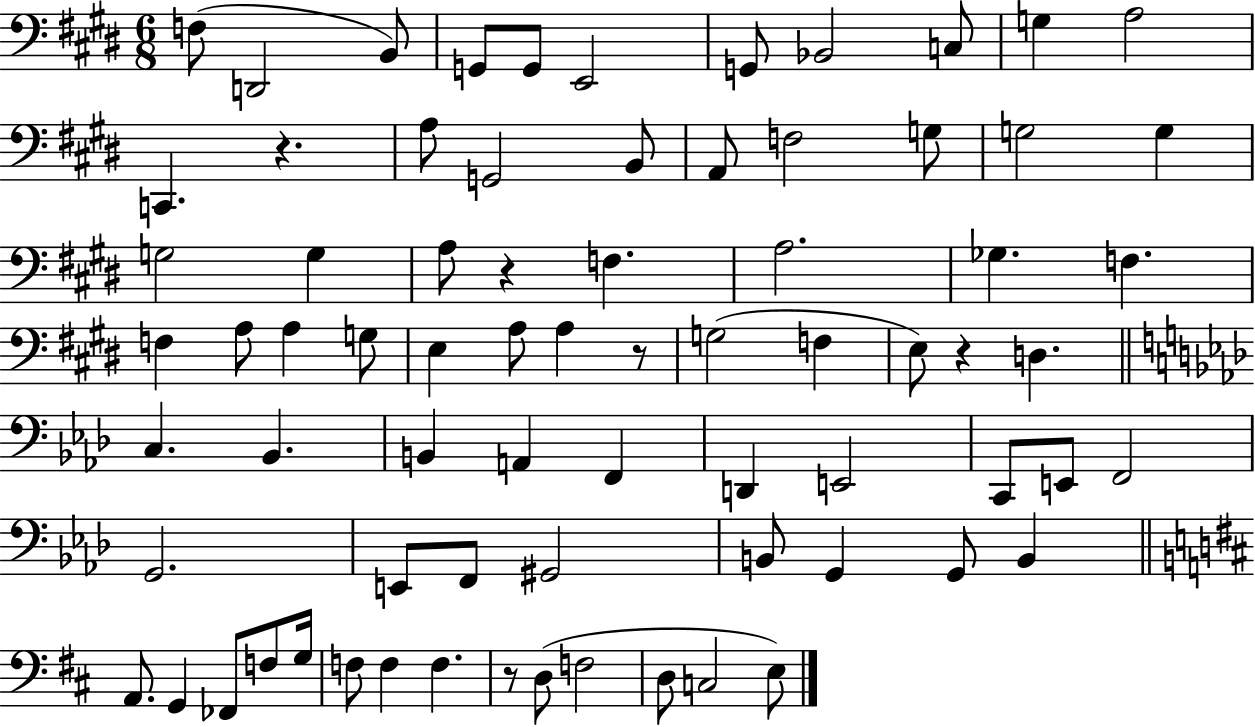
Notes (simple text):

F3/e D2/h B2/e G2/e G2/e E2/h G2/e Bb2/h C3/e G3/q A3/h C2/q. R/q. A3/e G2/h B2/e A2/e F3/h G3/e G3/h G3/q G3/h G3/q A3/e R/q F3/q. A3/h. Gb3/q. F3/q. F3/q A3/e A3/q G3/e E3/q A3/e A3/q R/e G3/h F3/q E3/e R/q D3/q. C3/q. Bb2/q. B2/q A2/q F2/q D2/q E2/h C2/e E2/e F2/h G2/h. E2/e F2/e G#2/h B2/e G2/q G2/e B2/q A2/e. G2/q Fb2/e F3/e G3/s F3/e F3/q F3/q. R/e D3/e F3/h D3/e C3/h E3/e